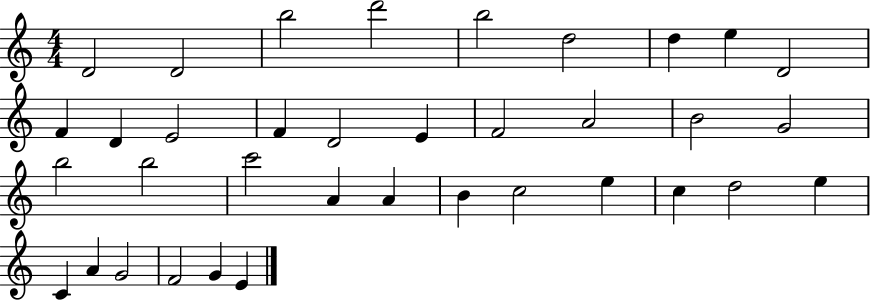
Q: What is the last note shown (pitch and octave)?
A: E4